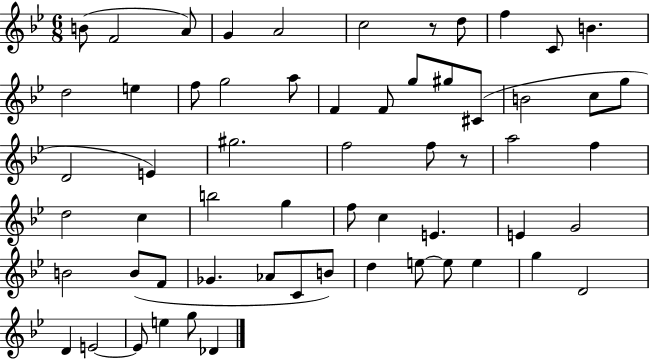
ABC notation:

X:1
T:
M:6/8
L:1/8
K:Bb
(=B F4 A) | G2 A4 | c4 z d | f2 C =B3 |
d4 =e2 | f g4 a | F2 F g ^g (^C | =B4 c g |
D4 =E2) | ^g6 | f4 f z | a4 f2 |
d4 c2 | =b4 g2 | f c2 =E3 | =E2 G4 |
=B4 (=B F | _G3 _A C =B) | d2 =e- =e =e2 | g2 D4 |
D2 =E4- | =E =e2 g _D2 |]